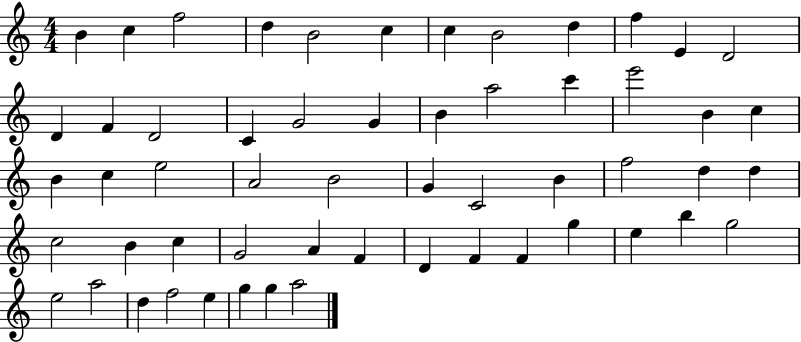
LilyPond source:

{
  \clef treble
  \numericTimeSignature
  \time 4/4
  \key c \major
  b'4 c''4 f''2 | d''4 b'2 c''4 | c''4 b'2 d''4 | f''4 e'4 d'2 | \break d'4 f'4 d'2 | c'4 g'2 g'4 | b'4 a''2 c'''4 | e'''2 b'4 c''4 | \break b'4 c''4 e''2 | a'2 b'2 | g'4 c'2 b'4 | f''2 d''4 d''4 | \break c''2 b'4 c''4 | g'2 a'4 f'4 | d'4 f'4 f'4 g''4 | e''4 b''4 g''2 | \break e''2 a''2 | d''4 f''2 e''4 | g''4 g''4 a''2 | \bar "|."
}